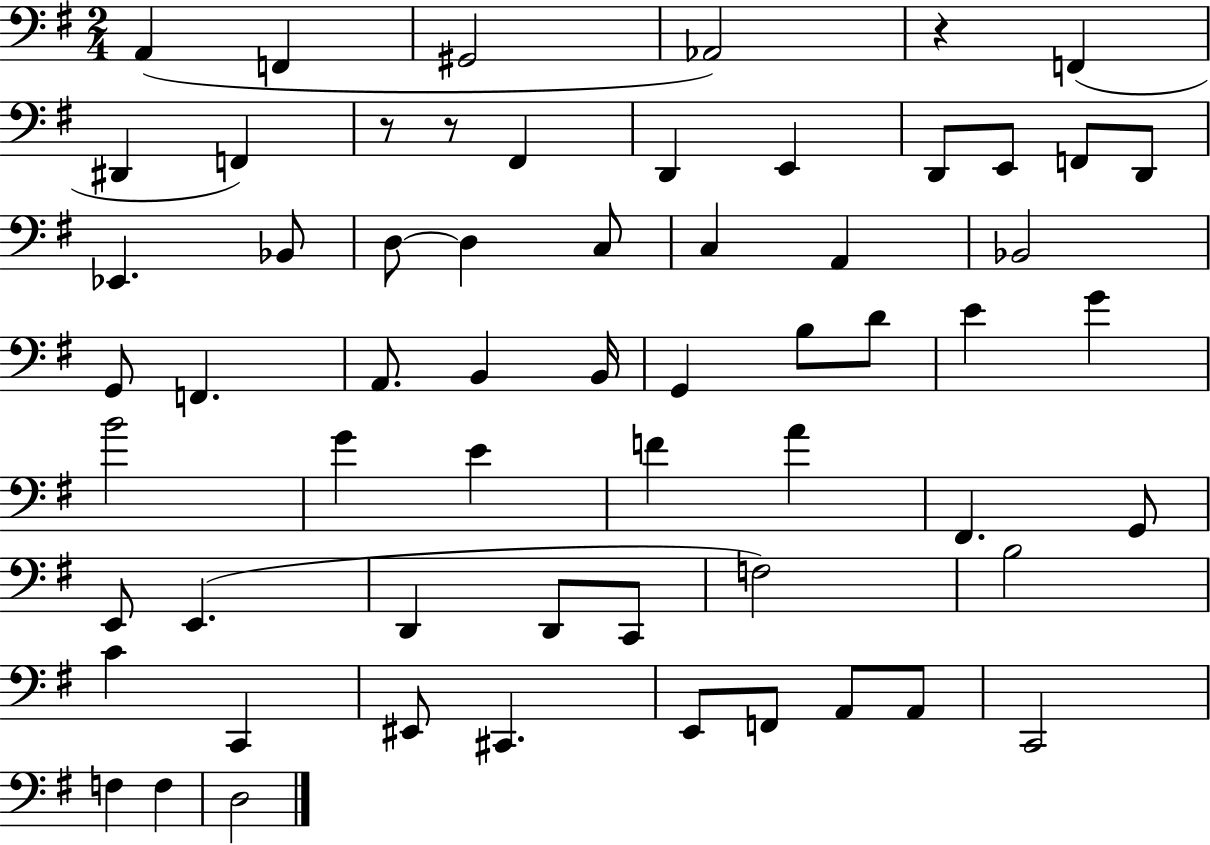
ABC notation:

X:1
T:
M:2/4
L:1/8
K:G clef=bass
(A,,2 =F,,2 | ^G,,4 | _A,,4) | z2 (=F,,2 |
^D,,2 =F,,2) | z z F,,2 | D,,2 E,,2 | D,, E,, =F,, D,, |
_E,,3 _B,, | D,- D,2 C, | C,2 A,,2 | _B,,4 |
G,, =F,,3 | A,,3/2 B,,2 B,,/2 | G,,2 B, D | E2 G2 |
B4 | G2 E2 | =F2 A2 | F,,3 G,, |
E,, (E,,3 | D,,2 D,, C,, | =F,4) | B,4 |
C2 C,,2 | ^E,, ^C,,3 | E,, =F,, A,, A,, | C,,4 |
=F,2 =F,2 | D,4 |]